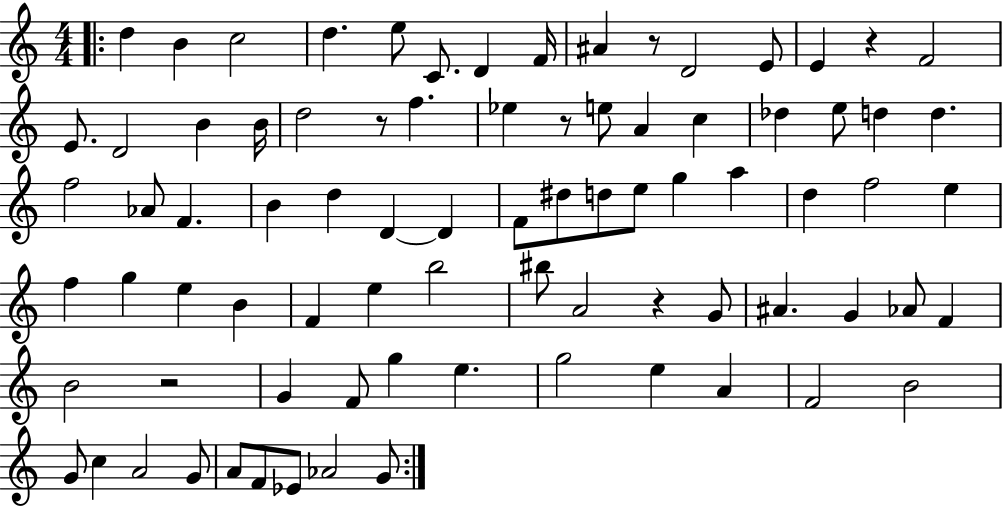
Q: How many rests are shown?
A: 6